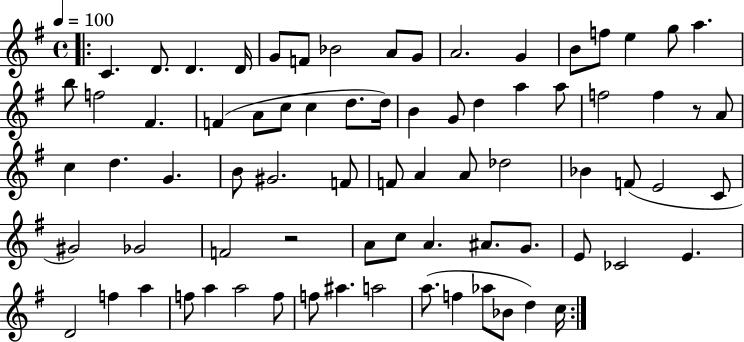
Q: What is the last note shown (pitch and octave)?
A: C5